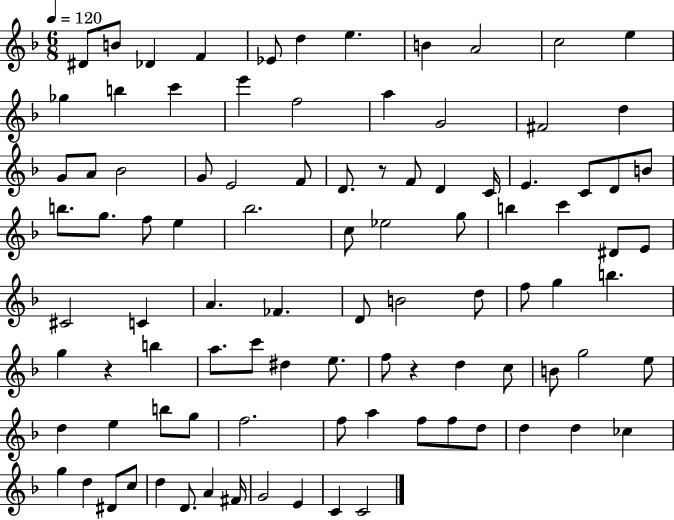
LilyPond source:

{
  \clef treble
  \numericTimeSignature
  \time 6/8
  \key f \major
  \tempo 4 = 120
  dis'8 b'8 des'4 f'4 | ees'8 d''4 e''4. | b'4 a'2 | c''2 e''4 | \break ges''4 b''4 c'''4 | e'''4 f''2 | a''4 g'2 | fis'2 d''4 | \break g'8 a'8 bes'2 | g'8 e'2 f'8 | d'8. r8 f'8 d'4 c'16 | e'4. c'8 d'8 b'8 | \break b''8. g''8. f''8 e''4 | bes''2. | c''8 ees''2 g''8 | b''4 c'''4 dis'8 e'8 | \break cis'2 c'4 | a'4. fes'4. | d'8 b'2 d''8 | f''8 g''4 b''4. | \break g''4 r4 b''4 | a''8. c'''8 dis''4 e''8. | f''8 r4 d''4 c''8 | b'8 g''2 e''8 | \break d''4 e''4 b''8 g''8 | f''2. | f''8 a''4 f''8 f''8 d''8 | d''4 d''4 ces''4 | \break g''4 d''4 dis'8 c''8 | d''4 d'8. a'4 fis'16 | g'2 e'4 | c'4 c'2 | \break \bar "|."
}